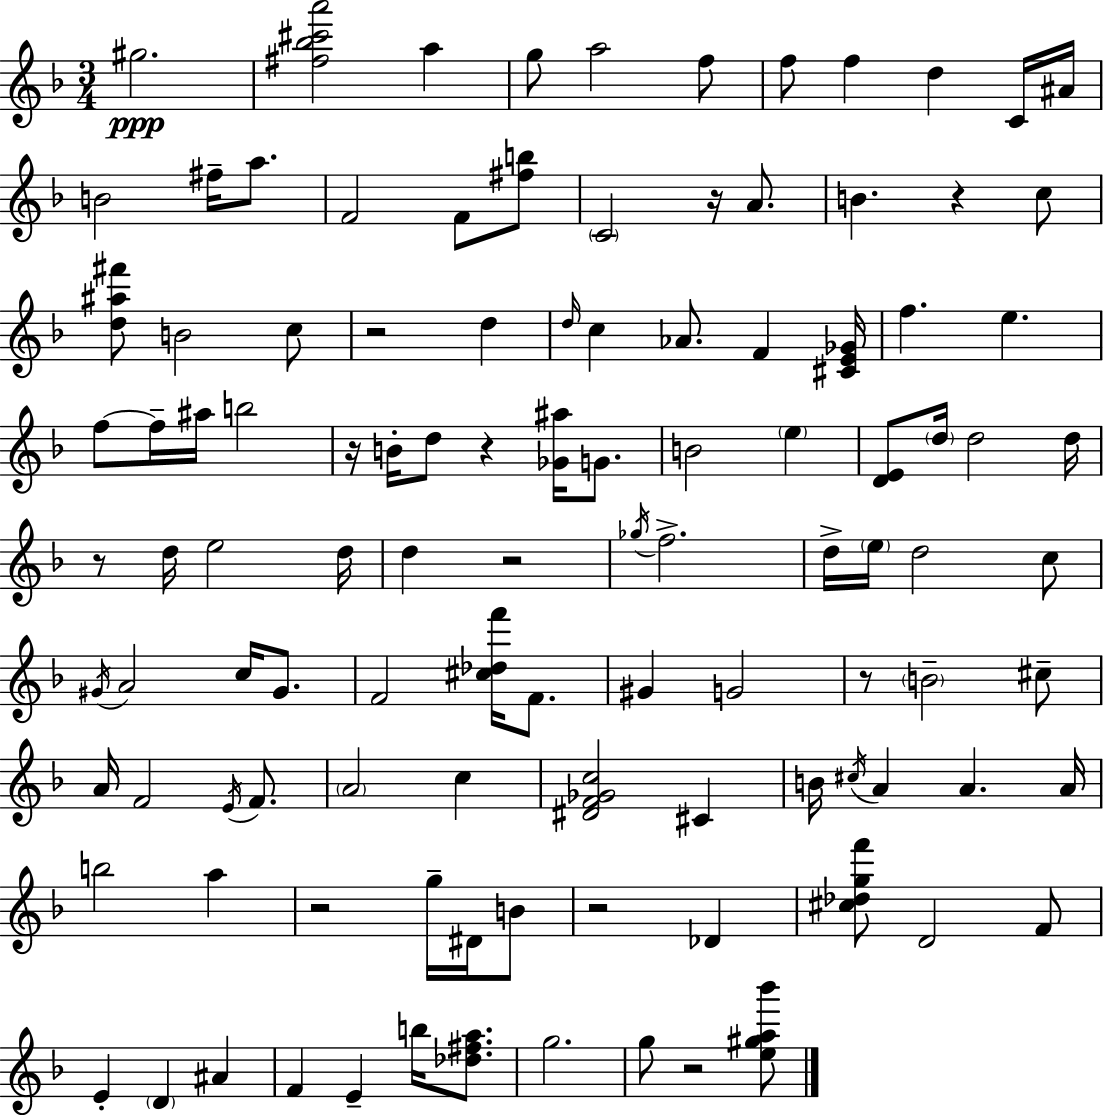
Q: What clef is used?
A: treble